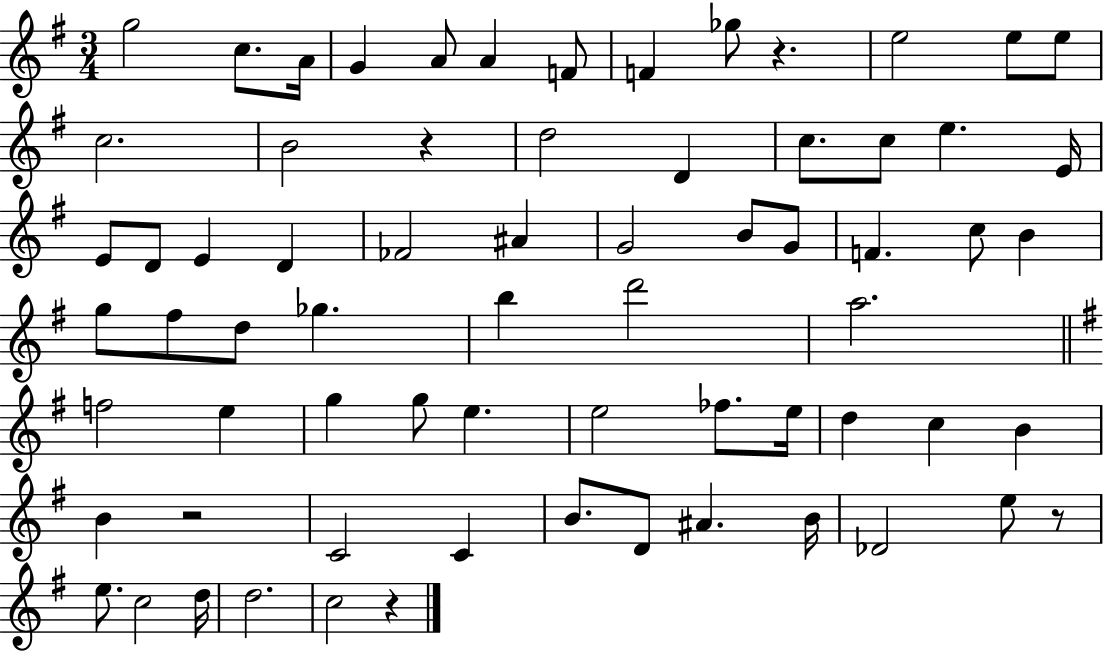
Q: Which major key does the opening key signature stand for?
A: G major